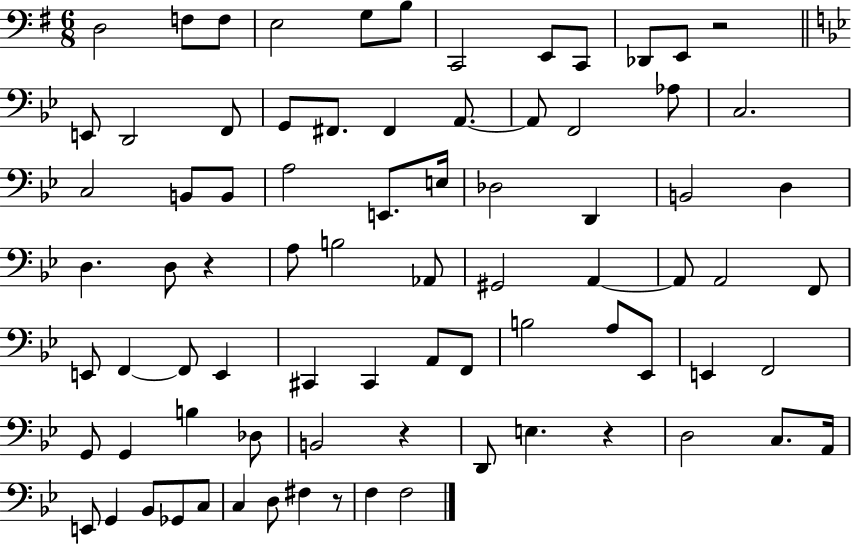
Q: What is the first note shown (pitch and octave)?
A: D3